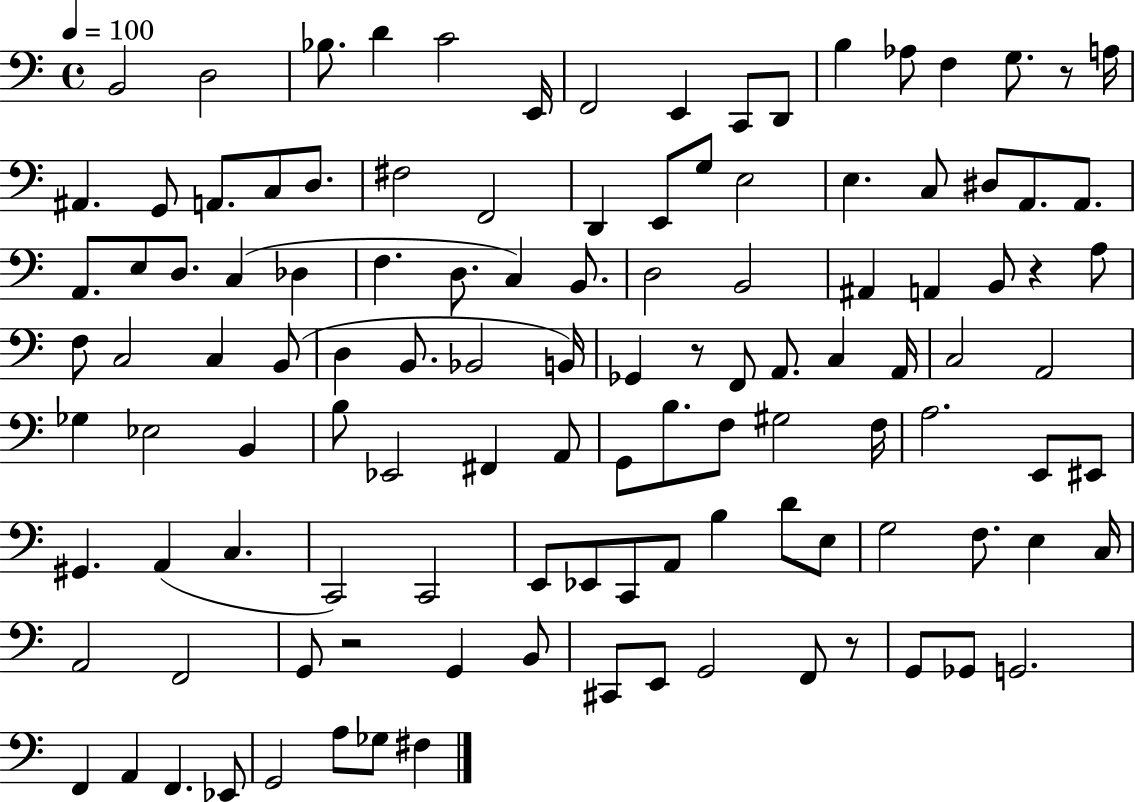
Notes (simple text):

B2/h D3/h Bb3/e. D4/q C4/h E2/s F2/h E2/q C2/e D2/e B3/q Ab3/e F3/q G3/e. R/e A3/s A#2/q. G2/e A2/e. C3/e D3/e. F#3/h F2/h D2/q E2/e G3/e E3/h E3/q. C3/e D#3/e A2/e. A2/e. A2/e. E3/e D3/e. C3/q Db3/q F3/q. D3/e. C3/q B2/e. D3/h B2/h A#2/q A2/q B2/e R/q A3/e F3/e C3/h C3/q B2/e D3/q B2/e. Bb2/h B2/s Gb2/q R/e F2/e A2/e. C3/q A2/s C3/h A2/h Gb3/q Eb3/h B2/q B3/e Eb2/h F#2/q A2/e G2/e B3/e. F3/e G#3/h F3/s A3/h. E2/e E#2/e G#2/q. A2/q C3/q. C2/h C2/h E2/e Eb2/e C2/e A2/e B3/q D4/e E3/e G3/h F3/e. E3/q C3/s A2/h F2/h G2/e R/h G2/q B2/e C#2/e E2/e G2/h F2/e R/e G2/e Gb2/e G2/h. F2/q A2/q F2/q. Eb2/e G2/h A3/e Gb3/e F#3/q